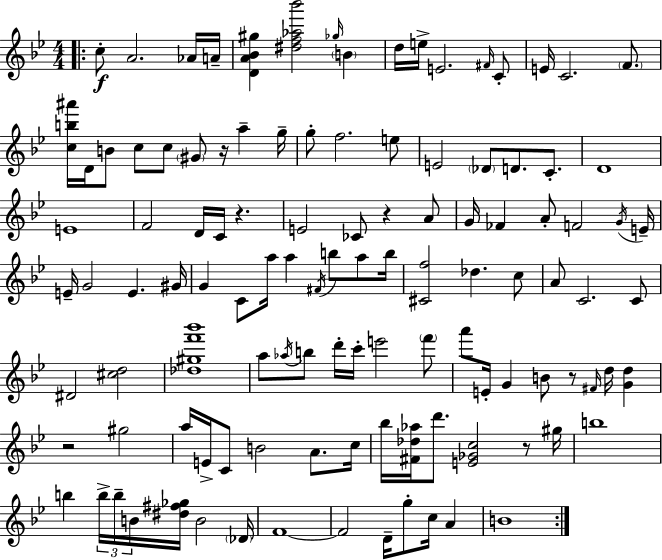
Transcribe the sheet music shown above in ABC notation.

X:1
T:
M:4/4
L:1/8
K:Gm
|: !f!.c A6 _A/2 !tenuto!=A/2 | [DAB^g]2 [^df_ab']4 {_g/2} =B2 | d/2 !accent!=e/2 =E6 {^F/2} .C | =E/2 C6 F3/2 |
[c=b^a']/2 D/2 =B c c ^G z/2 !tenuto!=a2 !tenuto!=g/2 | .g f6 =e | =E4 _D =D3/2 .C3/2 | D8 |
=E8 | F4 D/2 C/2 z3 | =E4 _C z2 A | G/2 _F2 .A =F4 {/G/2} !tenuto!=E/2 |
!tenuto!=E/2 G4 =E3 ^G/2 | G2 C a/2 a2 {/^F/2} =b a =b/2 | [^Cf]4 _d3 =c | A C6 C |
^D4 [^c=d]4 | [_d^gf'b']8 | a {/_a/2} =b .d'/2 .c'/2 =e'4 f' | a' .=E/2 G2 =B z {^F/2} d/2 [Gd]2 |
z4 ^g4 | a/2 !accent!=E/2 C =B4 A3/2 c/2 | b/2 [^F_d_a]/2 =d'3/2 [=E_Gc]4 z ^g/2 | =b8 |
=b2 (3!accent!=b/2 !tenuto!=b/2 =B/2 [^d^f_g]/2 =B4 _D/2 | F8- | F4 !tenuto!D/2 .g c/2 A2 | =B8 :|